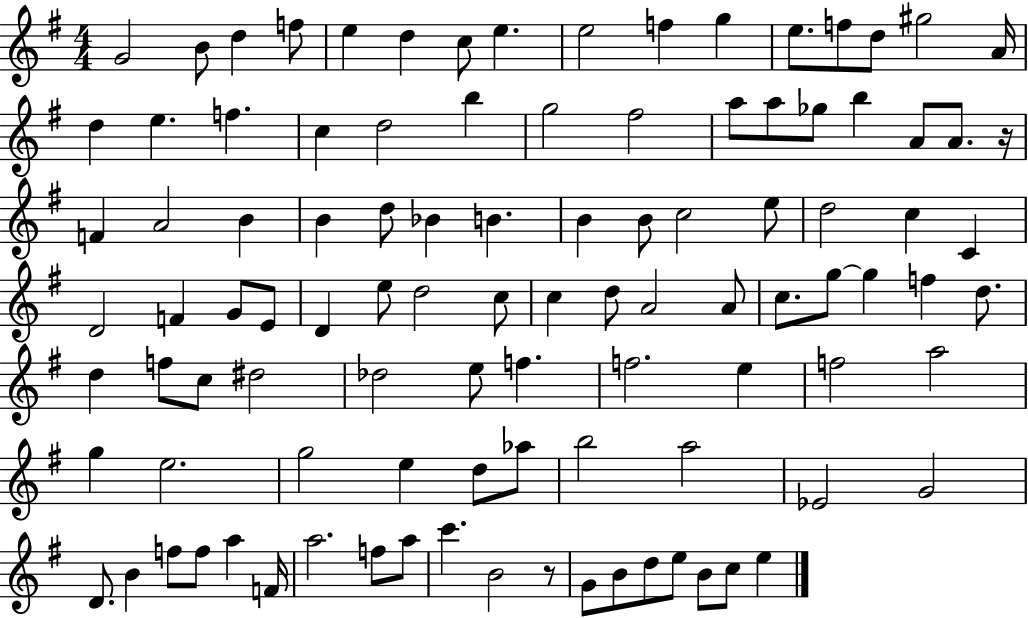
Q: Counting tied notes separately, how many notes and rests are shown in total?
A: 102